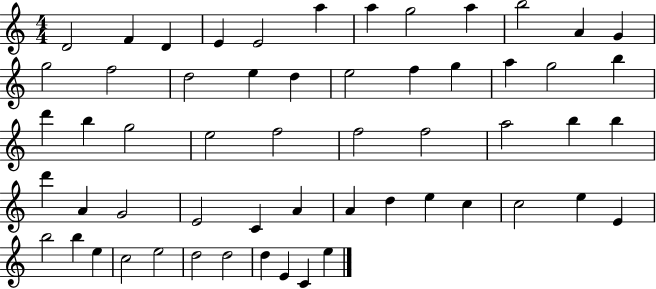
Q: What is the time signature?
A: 4/4